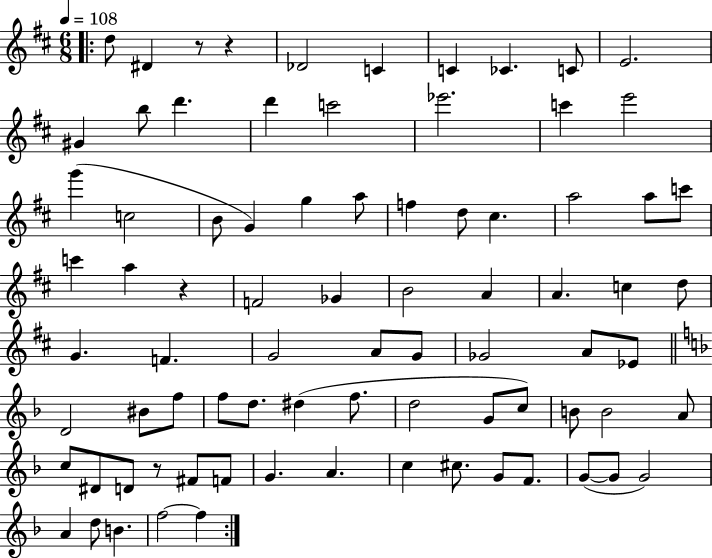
D5/e D#4/q R/e R/q Db4/h C4/q C4/q Cb4/q. C4/e E4/h. G#4/q B5/e D6/q. D6/q C6/h Eb6/h. C6/q E6/h G6/q C5/h B4/e G4/q G5/q A5/e F5/q D5/e C#5/q. A5/h A5/e C6/e C6/q A5/q R/q F4/h Gb4/q B4/h A4/q A4/q. C5/q D5/e G4/q. F4/q. G4/h A4/e G4/e Gb4/h A4/e Eb4/e D4/h B#4/e F5/e F5/e D5/e. D#5/q F5/e. D5/h G4/e C5/e B4/e B4/h A4/e C5/e D#4/e D4/e R/e F#4/e F4/e G4/q. A4/q. C5/q C#5/e. G4/e F4/e. G4/e G4/e G4/h A4/q D5/e B4/q. F5/h F5/q